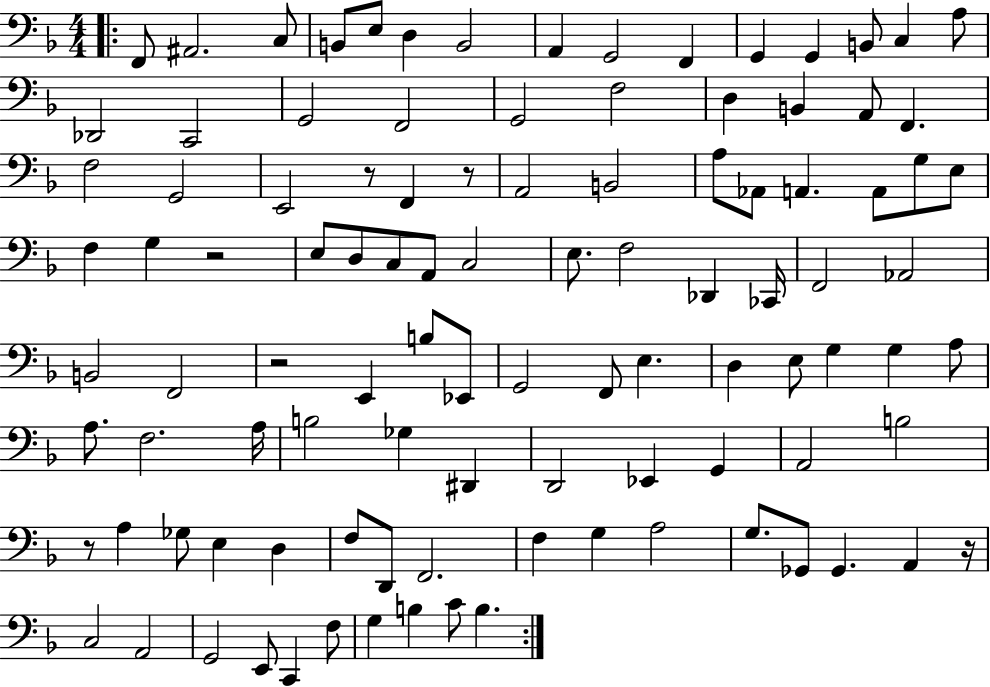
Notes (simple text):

F2/e A#2/h. C3/e B2/e E3/e D3/q B2/h A2/q G2/h F2/q G2/q G2/q B2/e C3/q A3/e Db2/h C2/h G2/h F2/h G2/h F3/h D3/q B2/q A2/e F2/q. F3/h G2/h E2/h R/e F2/q R/e A2/h B2/h A3/e Ab2/e A2/q. A2/e G3/e E3/e F3/q G3/q R/h E3/e D3/e C3/e A2/e C3/h E3/e. F3/h Db2/q Cb2/s F2/h Ab2/h B2/h F2/h R/h E2/q B3/e Eb2/e G2/h F2/e E3/q. D3/q E3/e G3/q G3/q A3/e A3/e. F3/h. A3/s B3/h Gb3/q D#2/q D2/h Eb2/q G2/q A2/h B3/h R/e A3/q Gb3/e E3/q D3/q F3/e D2/e F2/h. F3/q G3/q A3/h G3/e. Gb2/e Gb2/q. A2/q R/s C3/h A2/h G2/h E2/e C2/q F3/e G3/q B3/q C4/e B3/q.